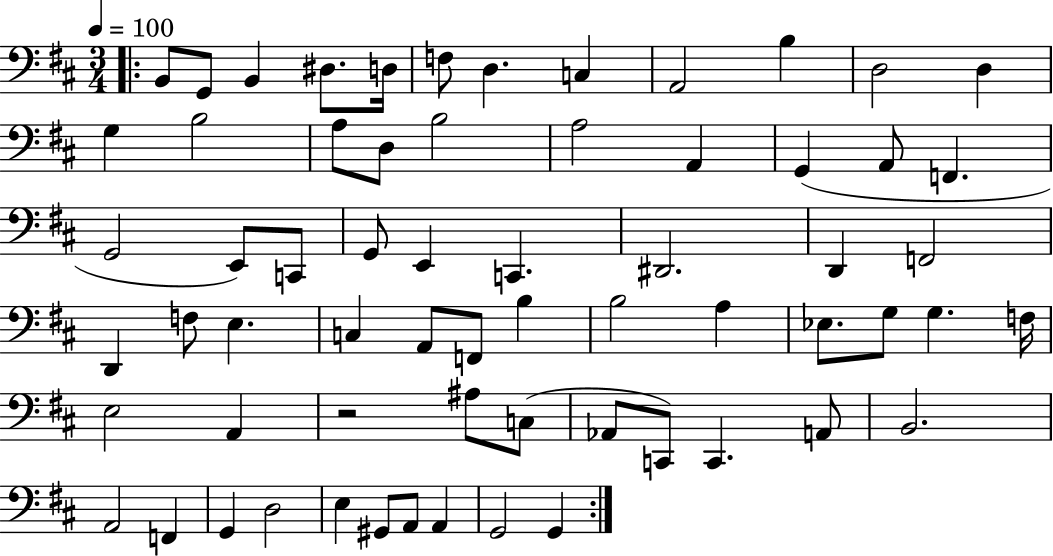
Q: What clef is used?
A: bass